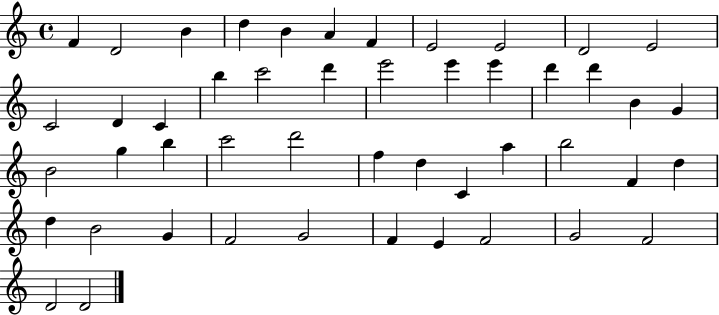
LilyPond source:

{
  \clef treble
  \time 4/4
  \defaultTimeSignature
  \key c \major
  f'4 d'2 b'4 | d''4 b'4 a'4 f'4 | e'2 e'2 | d'2 e'2 | \break c'2 d'4 c'4 | b''4 c'''2 d'''4 | e'''2 e'''4 e'''4 | d'''4 d'''4 b'4 g'4 | \break b'2 g''4 b''4 | c'''2 d'''2 | f''4 d''4 c'4 a''4 | b''2 f'4 d''4 | \break d''4 b'2 g'4 | f'2 g'2 | f'4 e'4 f'2 | g'2 f'2 | \break d'2 d'2 | \bar "|."
}